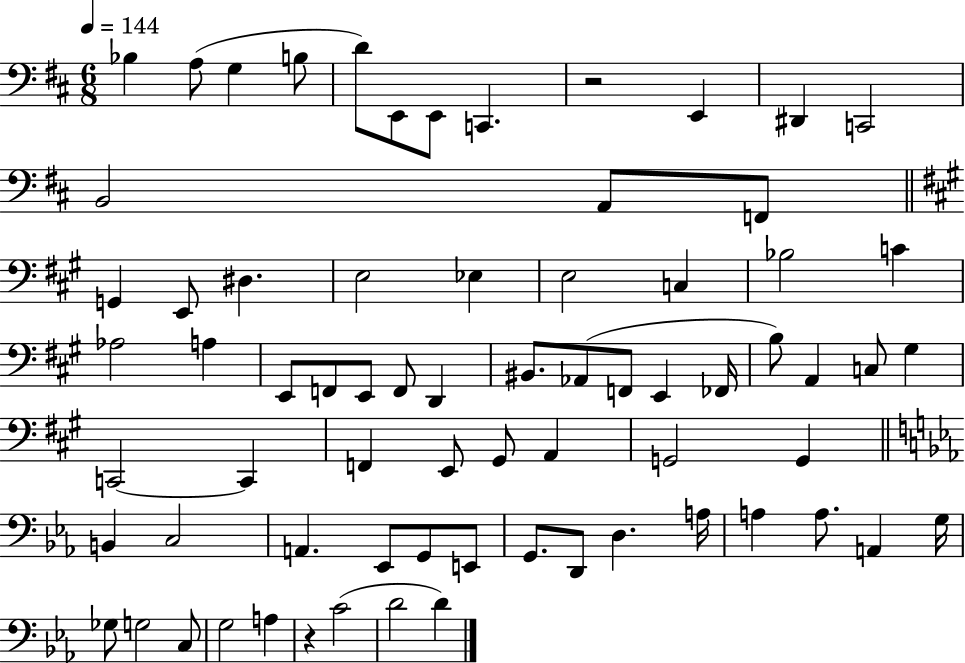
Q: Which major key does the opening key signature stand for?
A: D major